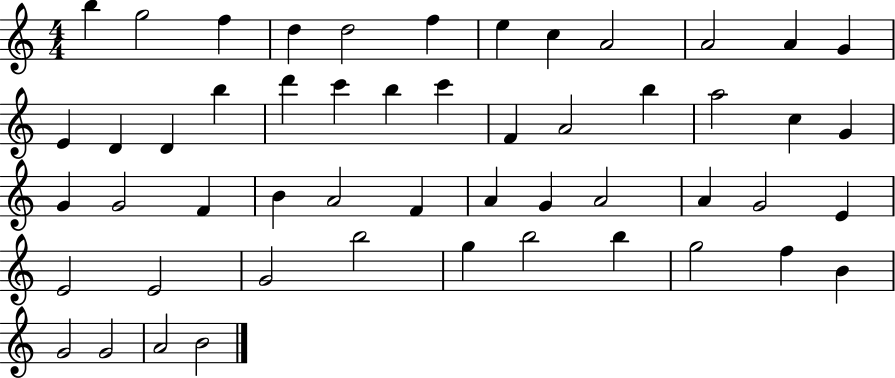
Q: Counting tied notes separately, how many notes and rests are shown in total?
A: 52